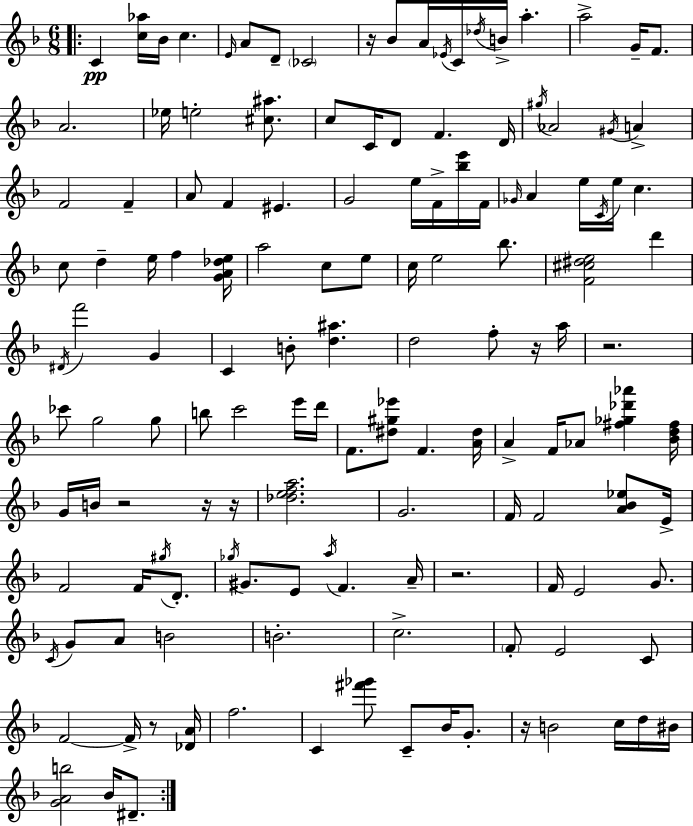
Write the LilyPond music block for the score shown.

{
  \clef treble
  \numericTimeSignature
  \time 6/8
  \key f \major
  \repeat volta 2 { \bar ".|:" c'4\pp <c'' aes''>16 bes'16 c''4. | \grace { e'16 } a'8 d'8-- \parenthesize ces'2 | r16 bes'8 a'16 \acciaccatura { ees'16 } c'16 \acciaccatura { des''16 } b'16-> a''4.-. | a''2-> g'16-- f'8. | \break a'2. | ees''16 e''2-. <cis'' ais''>8. | c''8 c'16 d'8 f'4. d'16 | \acciaccatura { gis''16 } aes'2 \acciaccatura { gis'16 } a'4-> | \break f'2 f'4-- | a'8 f'4 eis'4. | g'2 e''16 f'16-> <bes'' e'''>16 f'16 | \grace { ges'16 } a'4 e''16 \acciaccatura { c'16 } e''16 c''4. | \break c''8 d''4-- e''16 f''4 <g' a' des'' e''>16 | a''2 c''8 e''8 | c''16 e''2 bes''8. | <f' cis'' dis'' e''>2 d'''4 | \break \acciaccatura { dis'16 } f'''2 g'4 | c'4 b'8-. <d'' ais''>4. | d''2 f''8-. r16 a''16 | r2. | \break ces'''8 g''2 g''8 | b''8 c'''2 e'''16 d'''16 | f'8. <dis'' gis'' ees'''>8 f'4. <a' dis''>16 | a'4-> f'16 aes'8 <fis'' ges'' des''' aes'''>4 <bes' d'' fis''>16 | \break g'16 b'16 r2 r16 r16 | <des'' e'' f'' a''>2. | g'2. | f'16 f'2 <a' bes' ees''>8 e'16-> | \break f'2 f'16 \acciaccatura { gis''16 } d'8.-. | \acciaccatura { ges''16 } gis'8. e'8 \acciaccatura { a''16 } f'4. a'16-- | r2. | f'16 e'2 g'8. | \break \acciaccatura { c'16 } g'8 a'8 b'2 | b'2.-. | c''2.-> | \parenthesize f'8-. e'2 c'8 | \break f'2~ f'16-> r8 <des' a'>16 | f''2. | c'4 <fis''' ges'''>8 c'8-- bes'16 g'8.-. | r16 b'2 c''16 d''16 bis'16 | \break <g' a' b''>2 bes'16 dis'8.-- | }
}